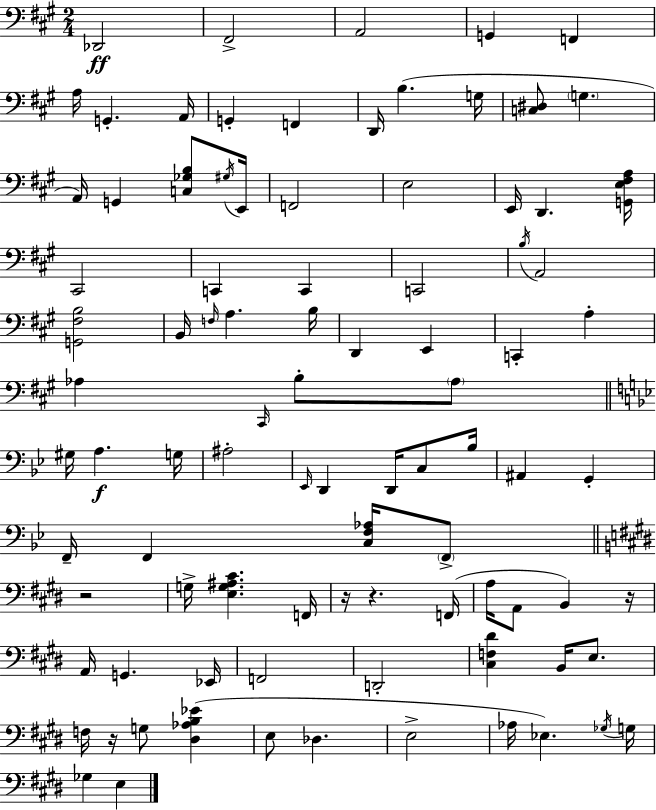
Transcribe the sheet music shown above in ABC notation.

X:1
T:
M:2/4
L:1/8
K:A clef=bass
!ff!_D,,4 | !accent!F,,4 | A,,4 | =G,,2 =F,,2 |
A,/2 .=G,,3 A,,/2 | .=G,,2 =F,,2 | D,,/2 (B,3 =G,/2 | [=C,^D,] =G,3 |
A,,/2) =G,,2 [=C,_G,B,] {/^G,/2} E,,/2 | =F,,4 | E,4 | E,,/2 D,,3 [=G,,E,F,A,]/2 |
C,,4 | =C,,2 =C,,2 | =C,,4 | {/B,/2} A,,4 |
[=G,,F,B,]4 | B,,/2 {=F,/2} A,3 B,/2 | D,,2 E,,2 | .=C,,2 .A,2 |
_A,2 {C,,/2} .B, _A, ||
K:Gm clef=bass
^G,/2 !f!A,3 =G,/2 | .^A,4 | {E,,/2} D,,2 D,,/2 C, B,/2 | ^A,,2 .G,,2 |
!tenuto!F,,/2 F,,2 [C,F,_A,]/2 !accent!F,, ||
K:E clef=bass
z4 | !accent!=G,/2 [E,=G,^A,C]3 =F,,/2 | z/2 z3 (=F,,/2 | A,/2 A,, B,,2) z/2 |
A,,/2 =G,,3 _E,,/2 | =F,,4 | .=D,,4 | [C,=F,D]2 B,,/2 E,3/2 |
=F,/2 z/2 =G, ([D,_A,B,_E]2 | E, _D,3 | !accent!E,4 | _A,/2 _E,3) {/_G,/2} =G,/2 |
_G,2 E,2 |]